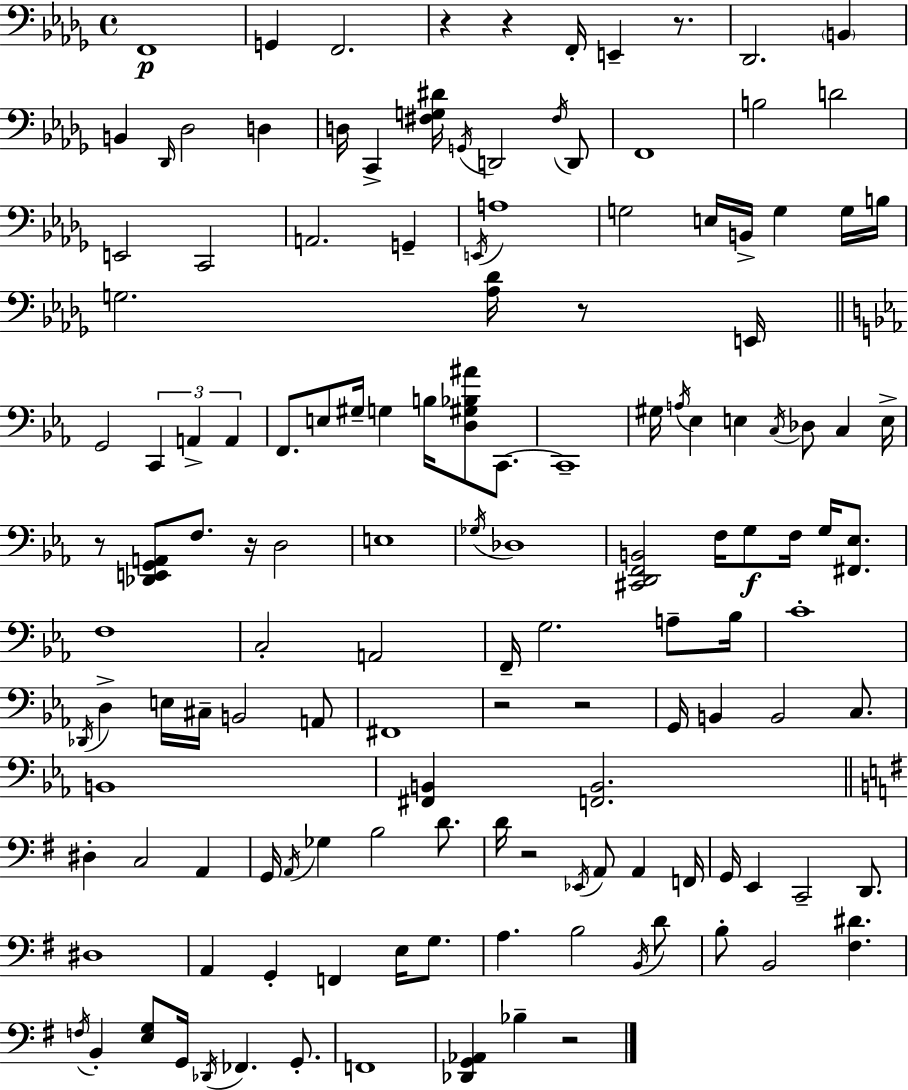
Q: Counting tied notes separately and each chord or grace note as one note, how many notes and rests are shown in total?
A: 140